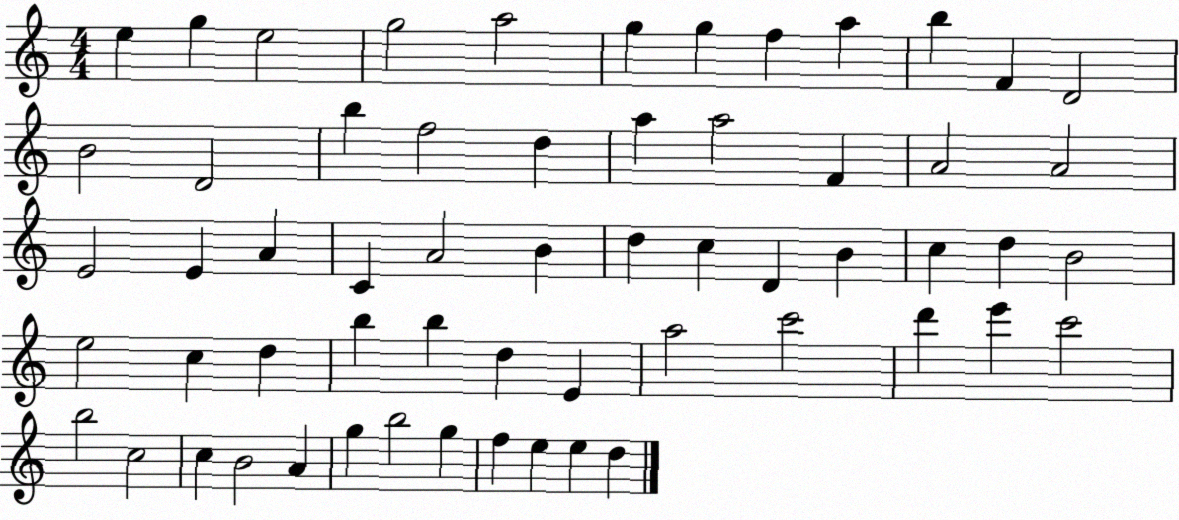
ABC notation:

X:1
T:
M:4/4
L:1/8
K:C
e2 g2 e4 | g4 a4 | g2 g2 f2 a2 | b2 F2 D4 |
B4 D4 | b2 f4 d2 | a2 a4 F2 | A4 A4 |
E4 E2 A2 | C2 A4 B2 | d2 c2 D2 B2 | c2 d2 B4 |
e4 c2 d2 | b2 b2 d2 E2 | a4 c'4 | d'2 e'2 c'4 |
b4 c4 | c2 B4 A2 | g2 b4 g2 | f2 e2 e2 d2 |]